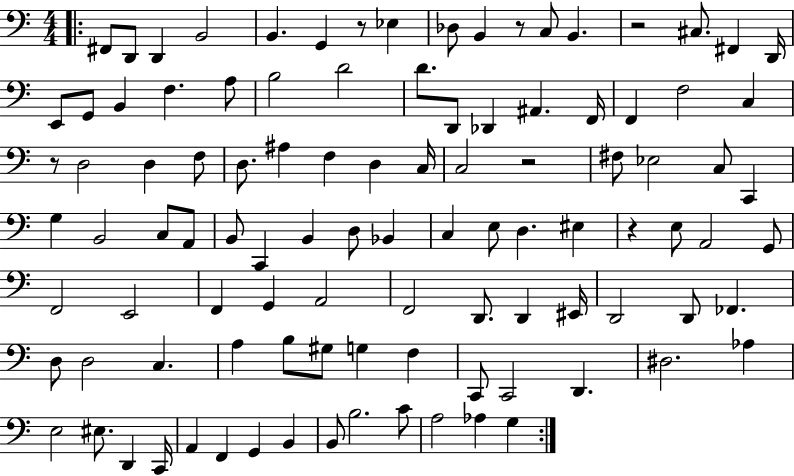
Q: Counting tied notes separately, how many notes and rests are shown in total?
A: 103